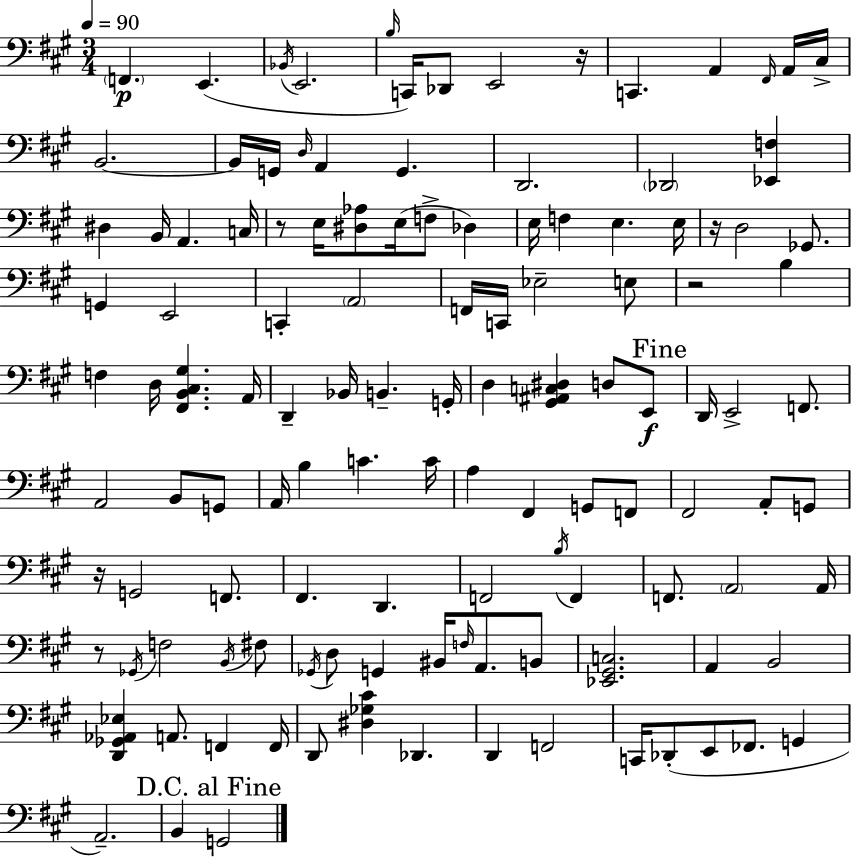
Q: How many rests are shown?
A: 6